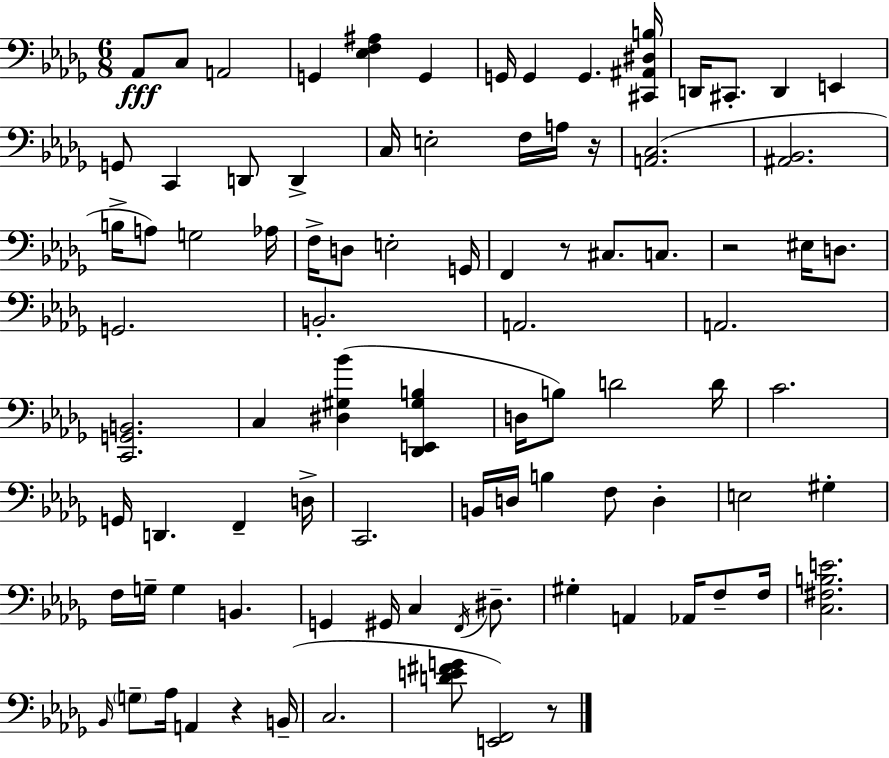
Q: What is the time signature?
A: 6/8